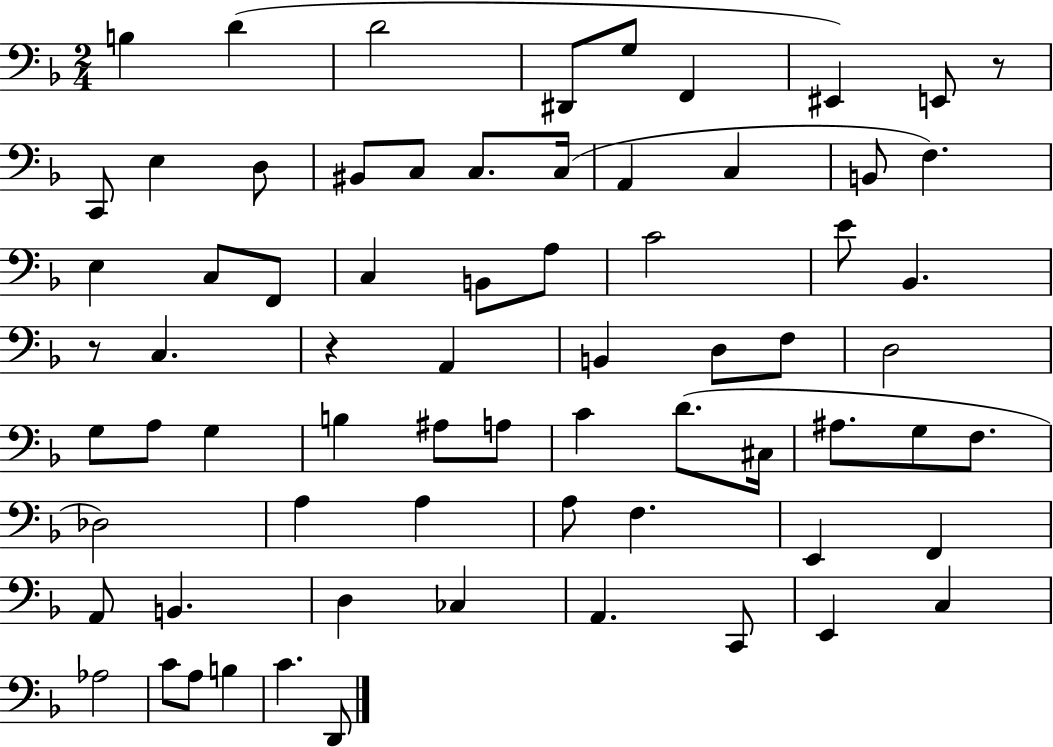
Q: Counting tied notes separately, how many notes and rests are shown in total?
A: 70